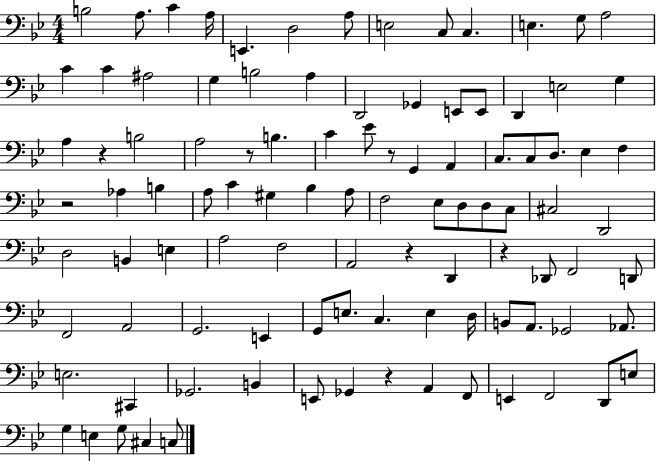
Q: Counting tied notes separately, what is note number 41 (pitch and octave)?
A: B3